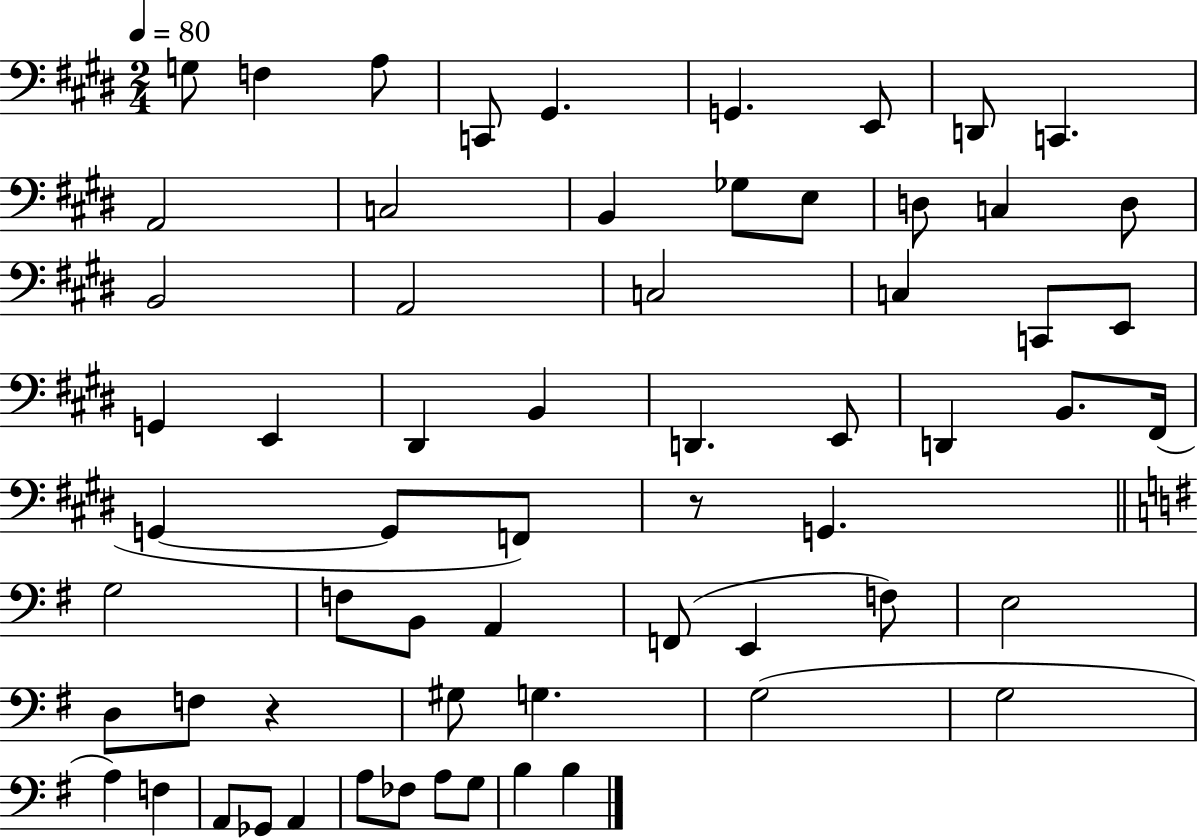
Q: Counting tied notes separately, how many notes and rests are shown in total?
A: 63